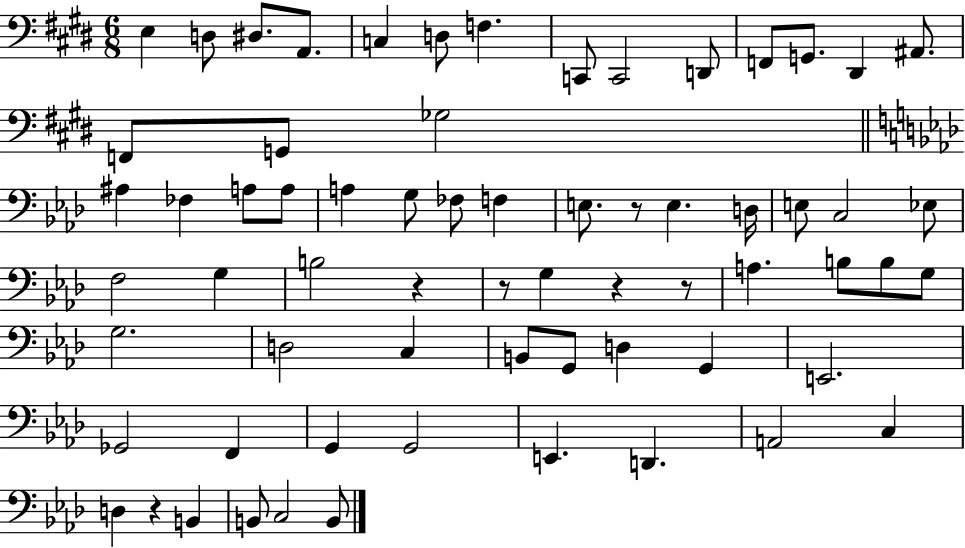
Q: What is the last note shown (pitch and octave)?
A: B2